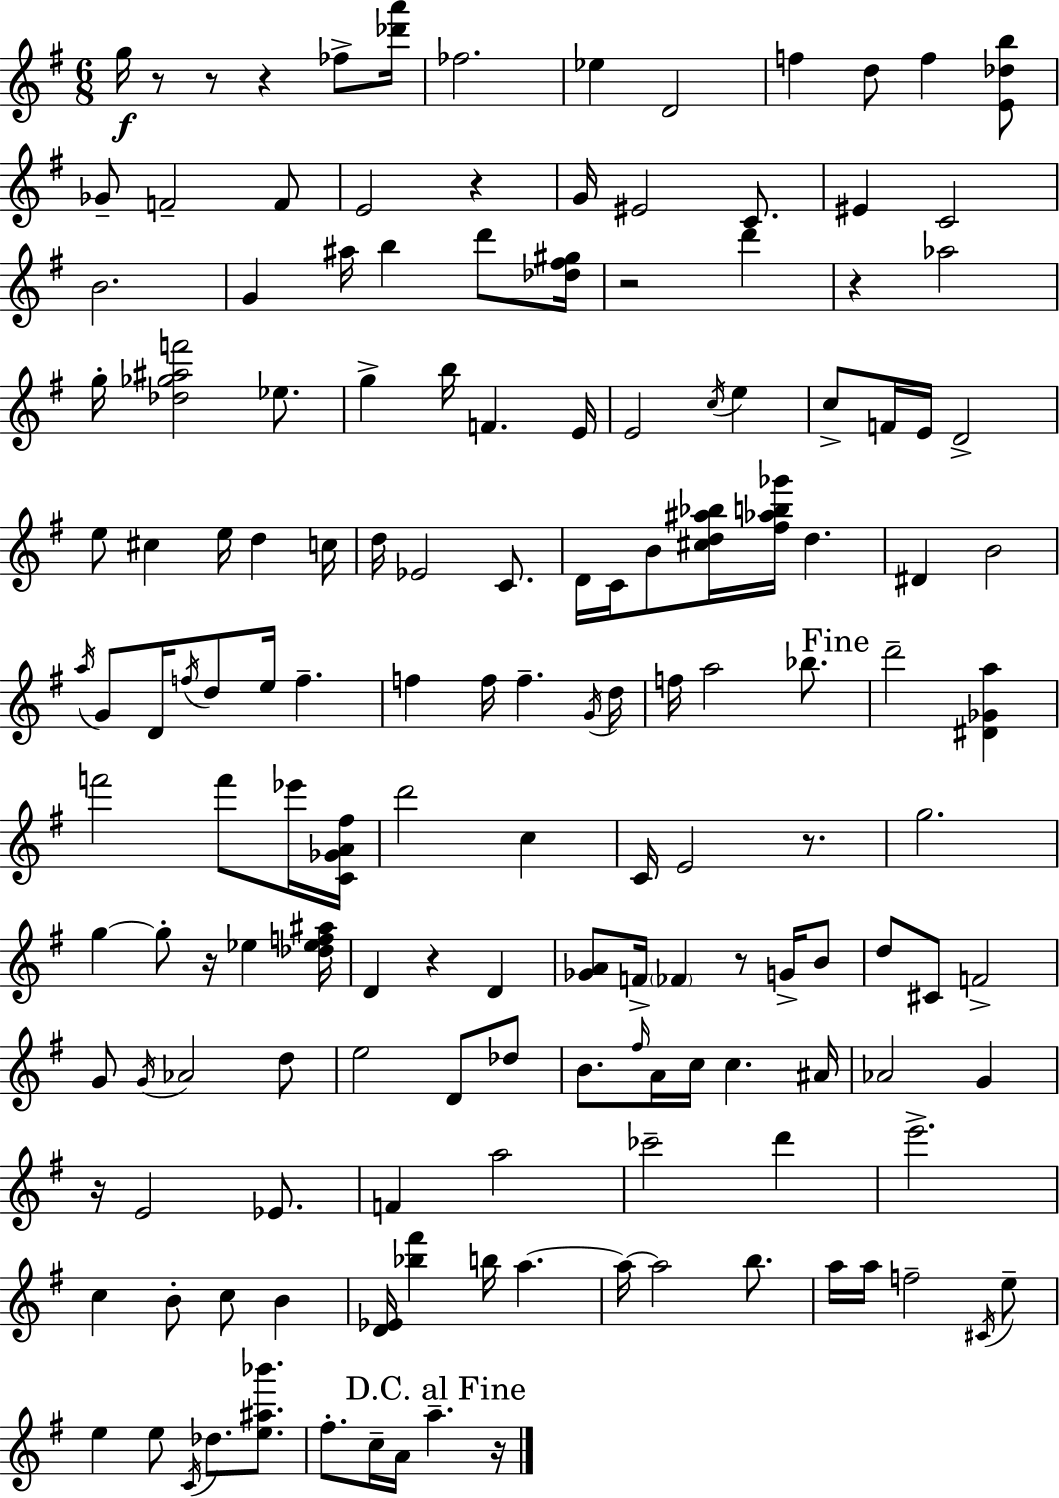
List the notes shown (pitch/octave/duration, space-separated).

G5/s R/e R/e R/q Fb5/e [Db6,A6]/s Fb5/h. Eb5/q D4/h F5/q D5/e F5/q [E4,Db5,B5]/e Gb4/e F4/h F4/e E4/h R/q G4/s E#4/h C4/e. E#4/q C4/h B4/h. G4/q A#5/s B5/q D6/e [Db5,F#5,G#5]/s R/h D6/q R/q Ab5/h G5/s [Db5,Gb5,A#5,F6]/h Eb5/e. G5/q B5/s F4/q. E4/s E4/h {C5/s} E5/q C5/e F4/s E4/s D4/h E5/e C#5/q E5/s D5/q C5/s D5/s Eb4/h C4/e. D4/s C4/s B4/e [C#5,D5,A#5,Bb5]/s [F#5,Ab5,B5,Gb6]/s D5/q. D#4/q B4/h {A5/s} G4/e D4/s {F5/s} D5/e E5/s F5/q. F5/q F5/s F5/q. {G4/s} D5/s F5/s A5/h Bb5/e. D6/h [D#4,Gb4,A5]/q F6/h F6/e Eb6/s [C4,Gb4,A4,F#5]/s D6/h C5/q C4/s E4/h R/e. G5/h. G5/q G5/e R/s Eb5/q [Db5,Eb5,F5,A#5]/s D4/q R/q D4/q [Gb4,A4]/e F4/s Fb4/q R/e G4/s B4/e D5/e C#4/e F4/h G4/e {G4/s} Ab4/h D5/e E5/h D4/e Db5/e B4/e. {F#5/s} A4/s C5/s C5/q. A#4/s Ab4/h G4/q R/s E4/h Eb4/e. F4/q A5/h Cb6/h D6/q E6/h. C5/q B4/e C5/e B4/q [D4,Eb4]/s [Bb5,F#6]/q B5/s A5/q. A5/s A5/h B5/e. A5/s A5/s F5/h {C#4/s} E5/e E5/q E5/e {C4/s} Db5/e. [E5,A#5,Bb6]/e. F#5/e. C5/s A4/s A5/q. R/s